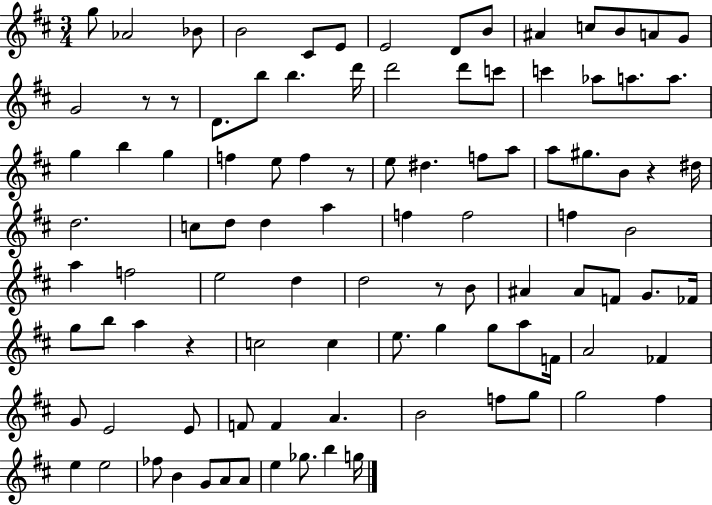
X:1
T:
M:3/4
L:1/8
K:D
g _A4 _B | B4 C E | E4 D B | ^A2 =c B =A G |
G4 z z | D3/2 b b3 d'/2 | d'4 d' =c' | =c'2 _a =a3/2 =a3/2 |
g2 b2 g2 | =f2 e =f2 z | e ^d3 =f a | a ^g3/2 B z2 ^d/2 |
d6 | =c d d2 a2 | =f2 =f4 | =f2 B4 |
a2 =f4 | e4 d2 | d4 z B | ^A2 ^A =F G3/2 _F/2 |
g b a2 z2 | =c4 =c2 | e3/2 g2 g a =F/2 | A4 _F2 |
G E4 E | =F =F2 A3 | B4 =f g | g4 f2 |
e2 e4 | _f B2 G A A | e2 _g3/2 b2 =g/2 |]